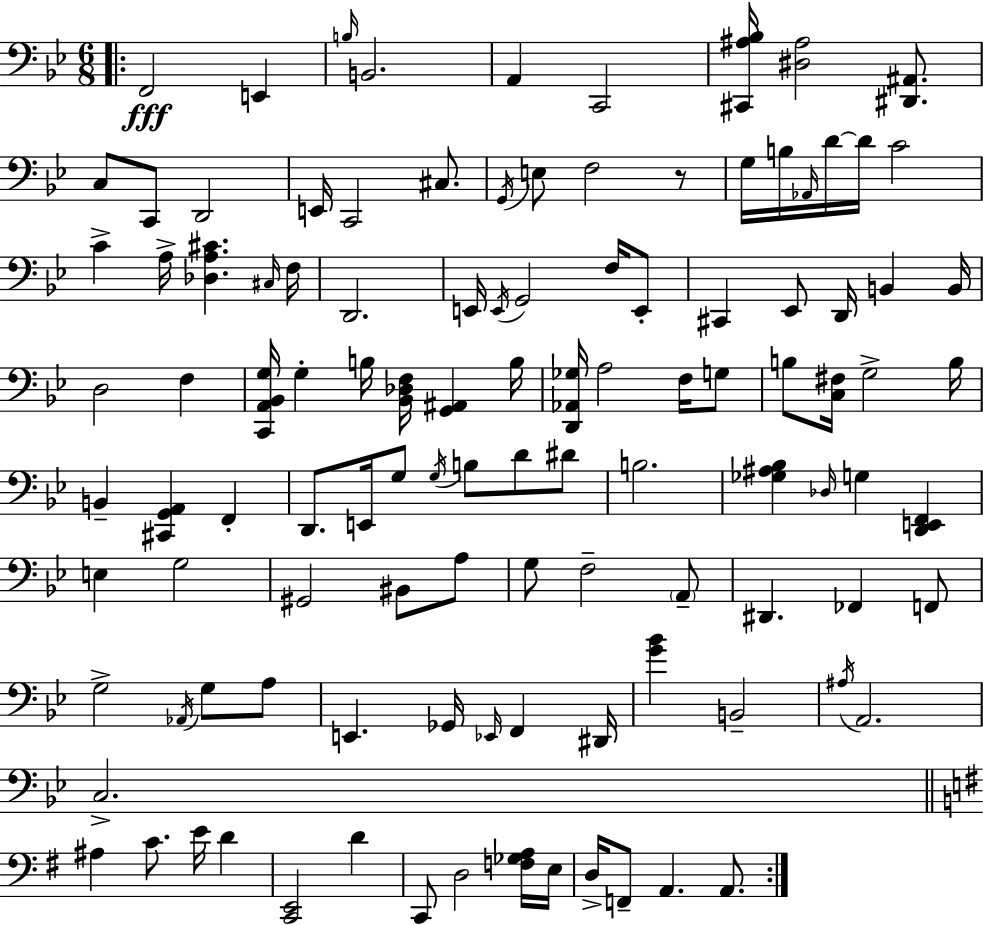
F2/h E2/q {B3/s} B2/h. A2/q C2/h [C#2,A#3,Bb3]/s [D#3,A#3]/h [D#2,A#2]/e. C3/e C2/e D2/h E2/s C2/h C#3/e. {G2/s} E3/e F3/h R/e G3/s B3/s {Ab2/s} D4/s D4/s C4/h C4/q A3/s [Db3,A3,C#4]/q. {C#3/s} F3/s D2/h. E2/s {E2/s} G2/h F3/s E2/e C#2/q Eb2/e D2/s B2/q B2/s D3/h F3/q [C2,A2,Bb2,G3]/s G3/q B3/s [Bb2,Db3,F3]/s [G2,A#2]/q B3/s [D2,Ab2,Gb3]/s A3/h F3/s G3/e B3/e [C3,F#3]/s G3/h B3/s B2/q [C#2,G2,A2]/q F2/q D2/e. E2/s G3/e {G3/s} B3/e D4/e D#4/e B3/h. [Gb3,A#3,Bb3]/q {Db3/s} G3/q [D2,E2,F2]/q E3/q G3/h G#2/h B#2/e A3/e G3/e F3/h A2/e D#2/q. Fb2/q F2/e G3/h {Ab2/s} G3/e A3/e E2/q. Gb2/s {Eb2/s} F2/q D#2/s [G4,Bb4]/q B2/h {A#3/s} A2/h. C3/h. A#3/q C4/e. E4/s D4/q [C2,E2]/h D4/q C2/e D3/h [F3,Gb3,A3]/s E3/s D3/s F2/e A2/q. A2/e.